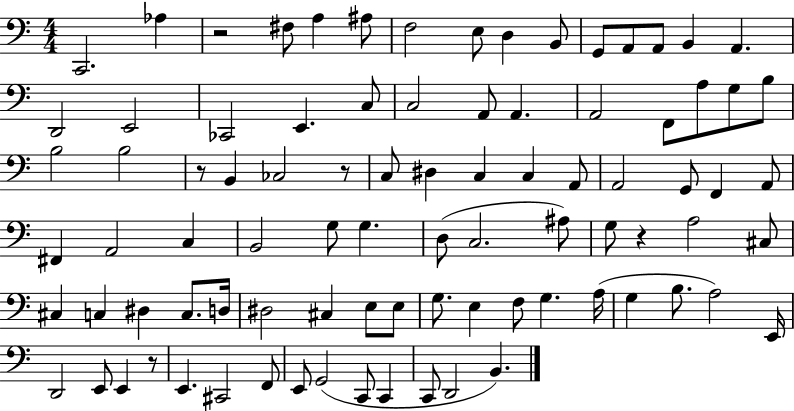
X:1
T:
M:4/4
L:1/8
K:C clef=bass
C,,6 _A,2 | z4 ^F, A,2 ^A, | F,4 E, D,2 B,, | G,, A,, A,, B,,2 A,,3 |
D,,4 E,,4 | _C,,4 E,,3 =C, | C,4 A,, A,,3 | A,,4 F,, A, G, B, |
B,4 B,4 | z B,,2 _C,4 z | C, ^D,2 C,2 C,2 A,, | A,,4 G,, F,,2 A,, |
^F,,2 A,,4 C,2 | B,,4 G, G,3 | (D, C,6 ^A,) | G, z2 A,4 ^C, |
^C,2 =C,2 ^D,2 =C,3/2 =D,/2 | ^D,4 ^C,2 E, E, | G,3/2 E,2 F, G,3 (A,/2 | G,2 B,3/2 A,4) E,,/2 |
D,,4 E,, E,,2 z | E,,3 ^C,,4 F,, | E,, (G,,4 C,, C,,2 | C,, D,,4 B,,3) |]